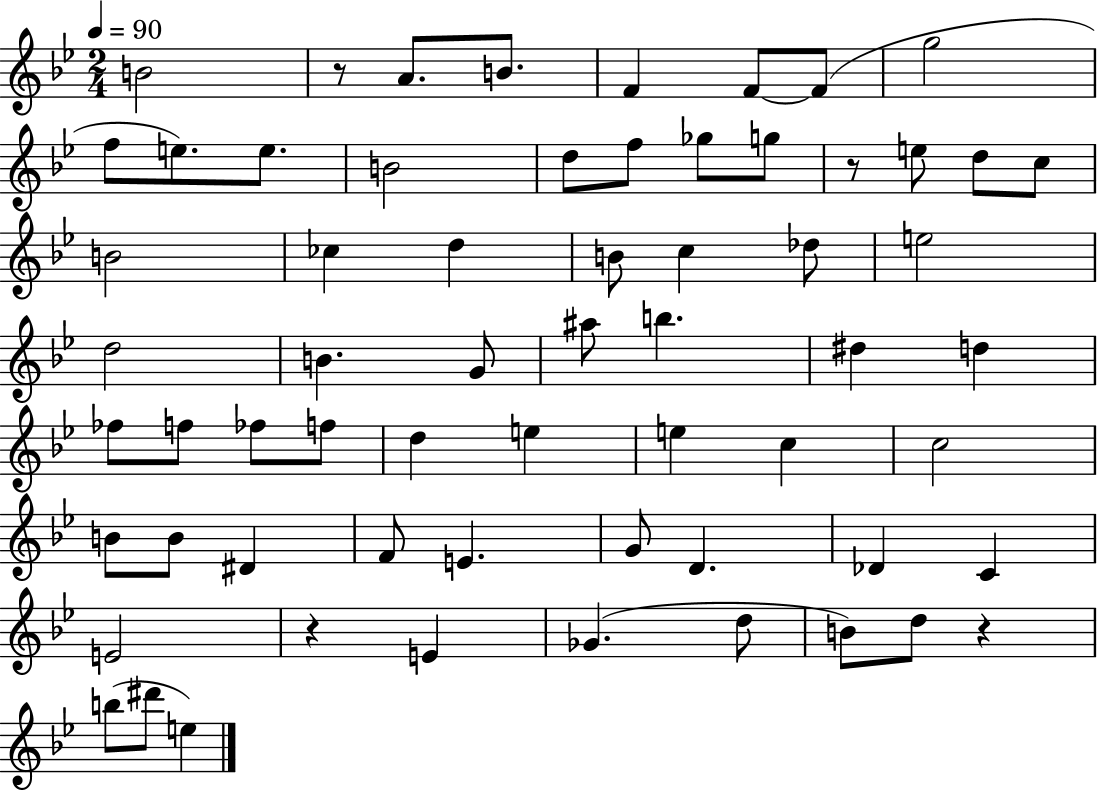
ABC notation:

X:1
T:
M:2/4
L:1/8
Q:1/4=90
K:Bb
=B4 | z A3/2 =B3/2 | F2 F- (F | g4 |
f =e3/2) =e3/2 | =B4 | d f _g =g | z =e d c |
=B4 | _c2 d2 | =B c2 _d | =e4 |
d4 | =B3 G | ^a =b3 | ^d2 =d2 |
_f =f _f =f | d2 =e2 | =e2 c2 | c4 |
=B =B ^D2 | F =E3 | G D3 | _D2 C2 |
=E4 | z2 =E2 | (_G3 d | =B) d z2 |
(=b ^d' =e2) |]